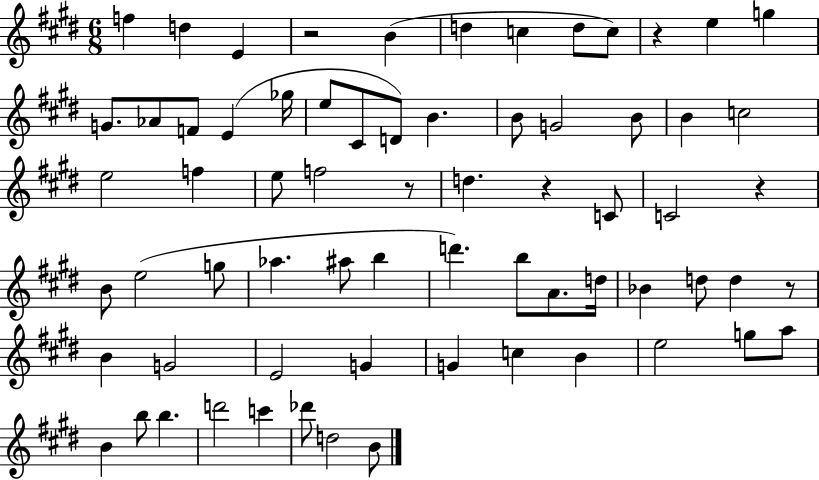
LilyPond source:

{
  \clef treble
  \numericTimeSignature
  \time 6/8
  \key e \major
  f''4 d''4 e'4 | r2 b'4( | d''4 c''4 d''8 c''8) | r4 e''4 g''4 | \break g'8. aes'8 f'8 e'4( ges''16 | e''8 cis'8 d'8) b'4. | b'8 g'2 b'8 | b'4 c''2 | \break e''2 f''4 | e''8 f''2 r8 | d''4. r4 c'8 | c'2 r4 | \break b'8 e''2( g''8 | aes''4. ais''8 b''4 | d'''4.) b''8 a'8. d''16 | bes'4 d''8 d''4 r8 | \break b'4 g'2 | e'2 g'4 | g'4 c''4 b'4 | e''2 g''8 a''8 | \break b'4 b''8 b''4. | d'''2 c'''4 | des'''8 d''2 b'8 | \bar "|."
}